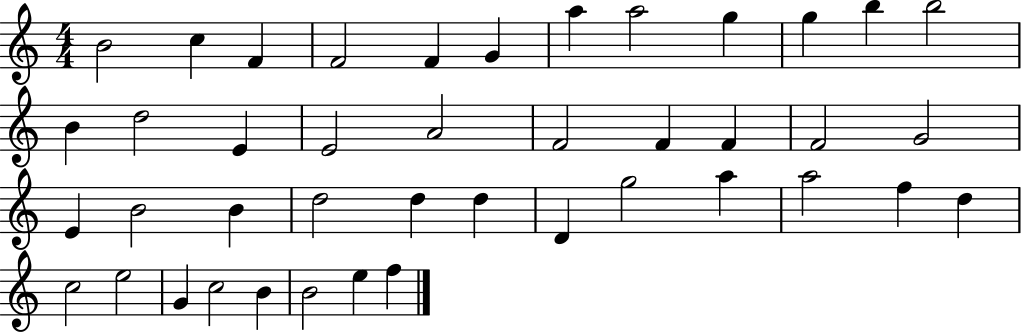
{
  \clef treble
  \numericTimeSignature
  \time 4/4
  \key c \major
  b'2 c''4 f'4 | f'2 f'4 g'4 | a''4 a''2 g''4 | g''4 b''4 b''2 | \break b'4 d''2 e'4 | e'2 a'2 | f'2 f'4 f'4 | f'2 g'2 | \break e'4 b'2 b'4 | d''2 d''4 d''4 | d'4 g''2 a''4 | a''2 f''4 d''4 | \break c''2 e''2 | g'4 c''2 b'4 | b'2 e''4 f''4 | \bar "|."
}